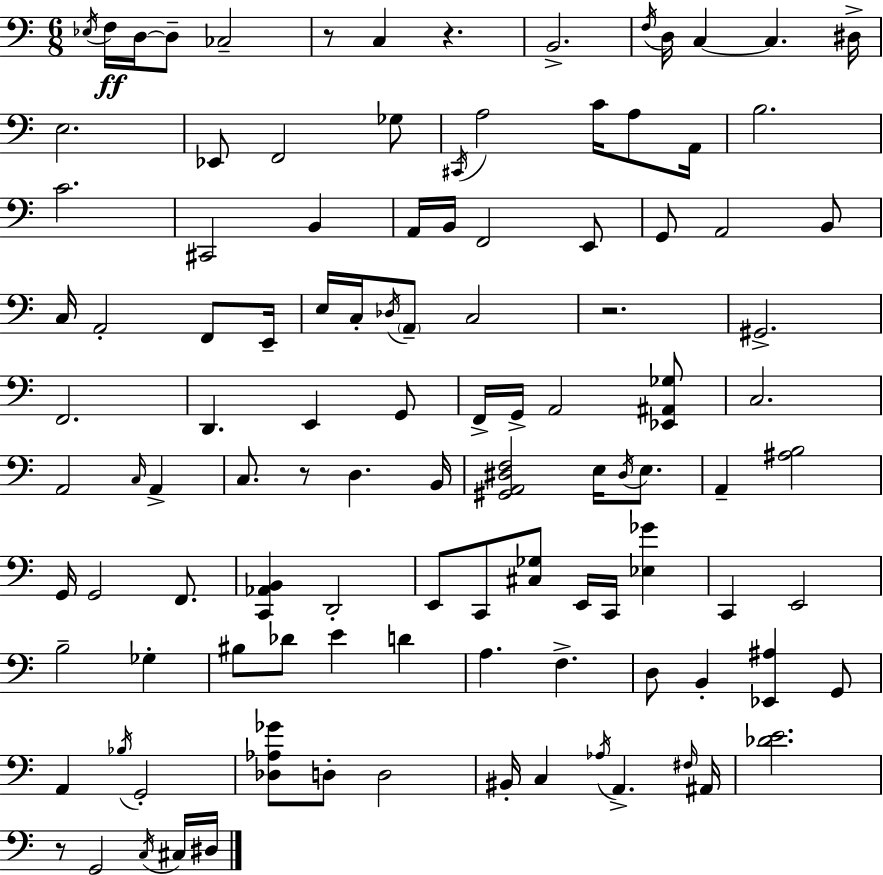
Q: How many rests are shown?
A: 5